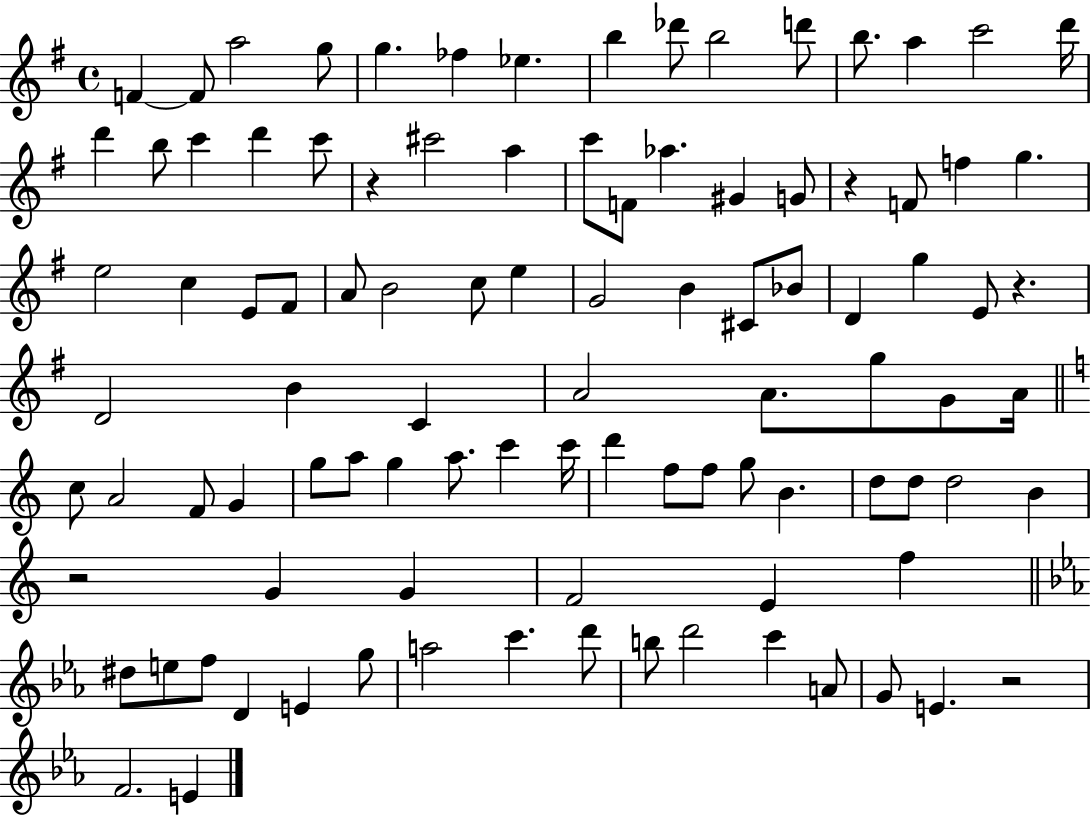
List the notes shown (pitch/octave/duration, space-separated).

F4/q F4/e A5/h G5/e G5/q. Fb5/q Eb5/q. B5/q Db6/e B5/h D6/e B5/e. A5/q C6/h D6/s D6/q B5/e C6/q D6/q C6/e R/q C#6/h A5/q C6/e F4/e Ab5/q. G#4/q G4/e R/q F4/e F5/q G5/q. E5/h C5/q E4/e F#4/e A4/e B4/h C5/e E5/q G4/h B4/q C#4/e Bb4/e D4/q G5/q E4/e R/q. D4/h B4/q C4/q A4/h A4/e. G5/e G4/e A4/s C5/e A4/h F4/e G4/q G5/e A5/e G5/q A5/e. C6/q C6/s D6/q F5/e F5/e G5/e B4/q. D5/e D5/e D5/h B4/q R/h G4/q G4/q F4/h E4/q F5/q D#5/e E5/e F5/e D4/q E4/q G5/e A5/h C6/q. D6/e B5/e D6/h C6/q A4/e G4/e E4/q. R/h F4/h. E4/q